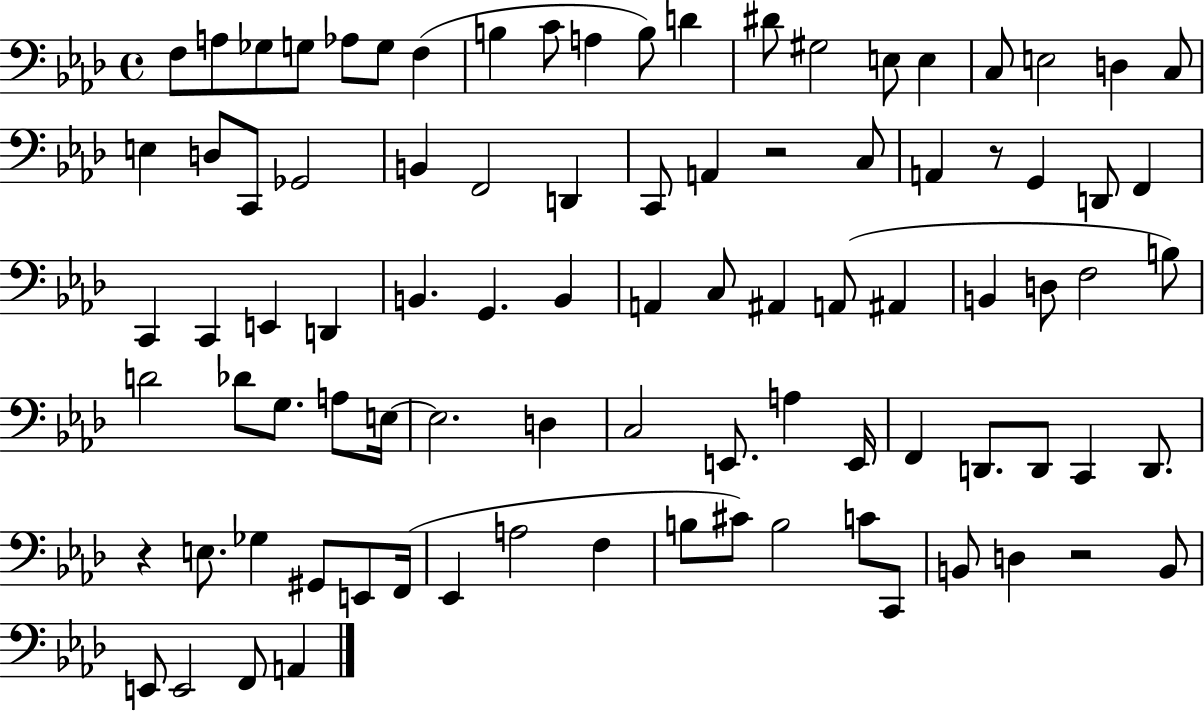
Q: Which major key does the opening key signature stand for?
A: Ab major